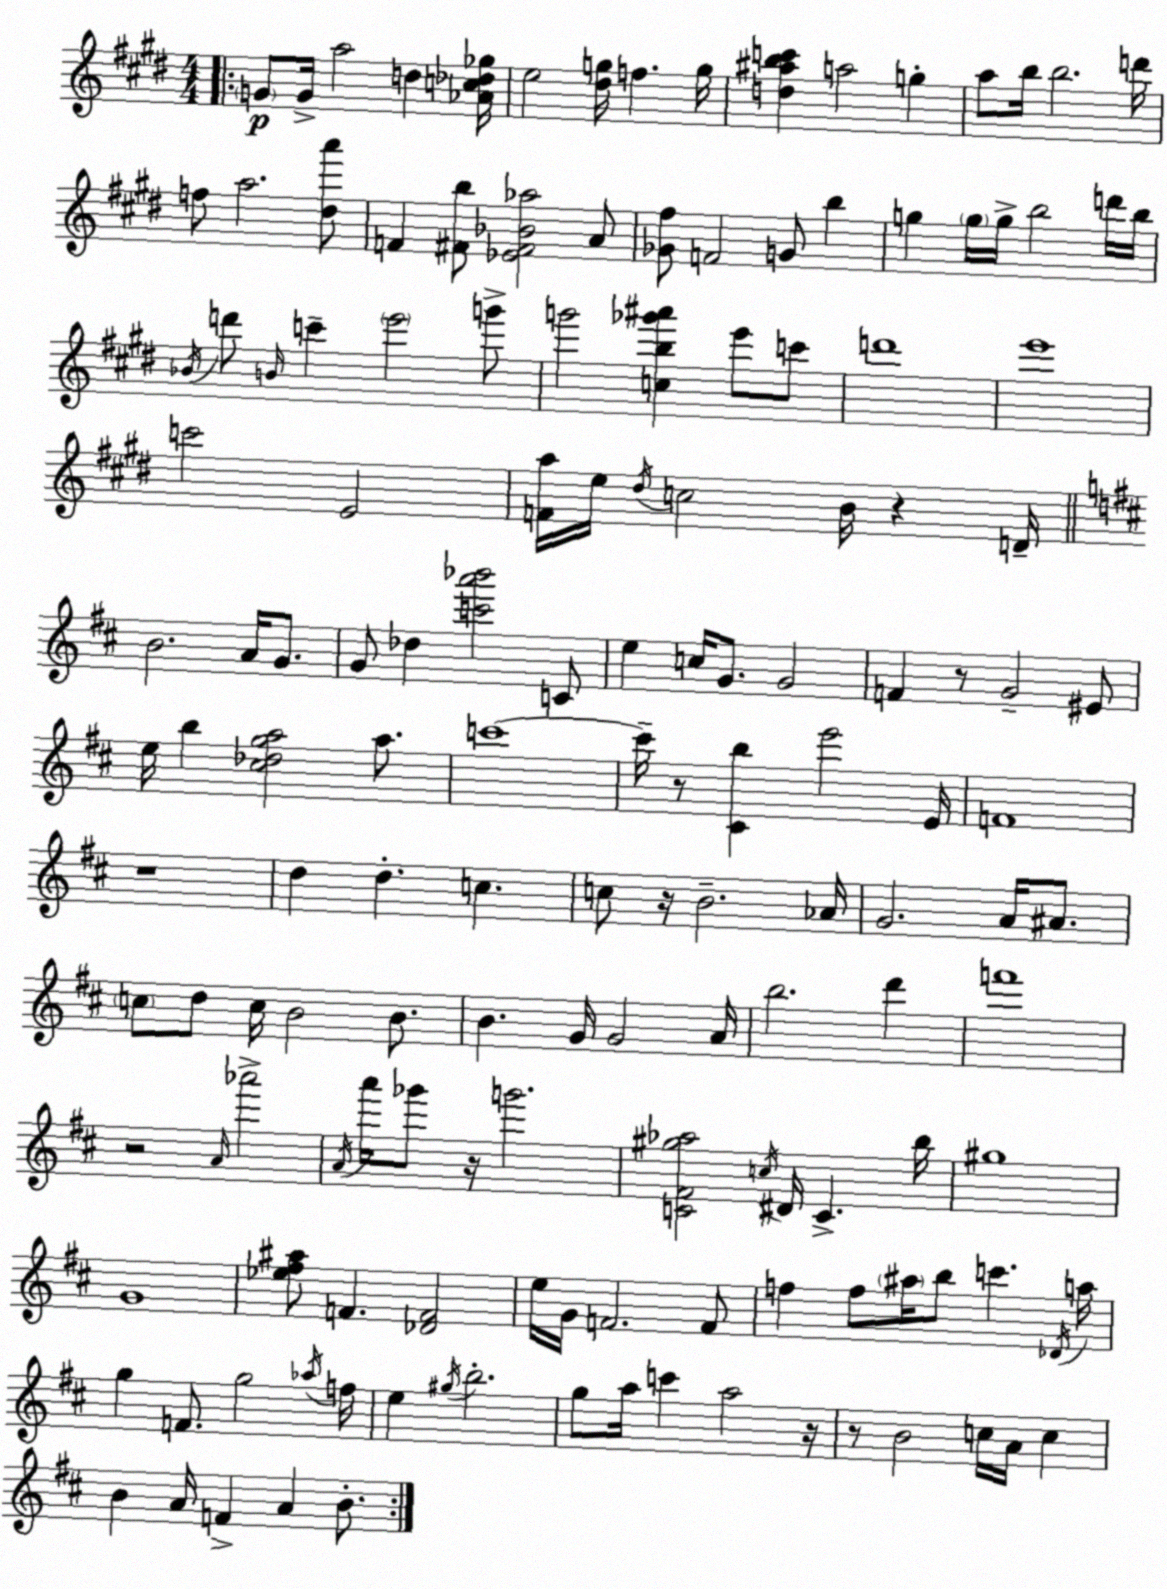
X:1
T:
M:4/4
L:1/8
K:E
|: !p!=G !accent!=G/2 a4 =d2 [_A=c_d_g]/2 | e4 [d=g]/2 =f3 =g/2 | [=d^ab=c']2 =a4 .=g2 | a b/2 b6 =d'/2 |
=f a6 [da'] | =F2 [^Fb] [_E^F_B_a]4 =A | [_Gf] =F4 =G b2 | =g2 =g/2 !accent!=g/2 b4 =d'/2 b/2 |
{/_B/2} =d' {=B/2} !tenuto!=c'2 e'4 !accent!=g' | =g'4 [=cb_g'^a']2 e' =c' | =d'8 | e'8 |
=c'4 E4 | [=Fa]/2 e/2 {/d/2} =c4 B/2 z2 !tenuto!=D/2 ||
K:D
B6 A/2 G3/2 | G _d2 [=c'a'_b']4 =C | e2 =c/2 G3/2 G4 | =F2 z !tenuto!G4 ^E |
e/2 b2 [c_dga]4 a3/2 | =c'8- | !tenuto!=c'/2 z [^Cb]2 e'4 E/2 | =F8 |
z8 | d2 .d3 =c3 | =c z/2 !tenuto!B6 _A/2 | G6 A/2 ^A3/2 |
=c d =c/2 B4 B3/2 | B3 G/2 G4 A/2 | b6 d'2 | =f'8 |
z4 {A/2} !accent!_a'4 | {/A/2} a'/2 _g' z/2 =g'6 | [=CF^g_a]4 {/=c/2} ^D/2 !accent!=C3 b/2 | ^g8 |
G8 | [_ef^a] =F3 [_D=F]4 | e/2 G/2 =F6 =F | =f2 =f ^a/2 b =c'3 {/_D/2} =a/2 |
g2 =F3/2 g4 {/_a/2} =f/2 | e2 {/^g/2} .b6 | g a/2 =c'2 a4 z/2 | z B4 =c/2 A/2 =c2 |
B2 A/2 !accent!=F2 A2 .B3/2 :|